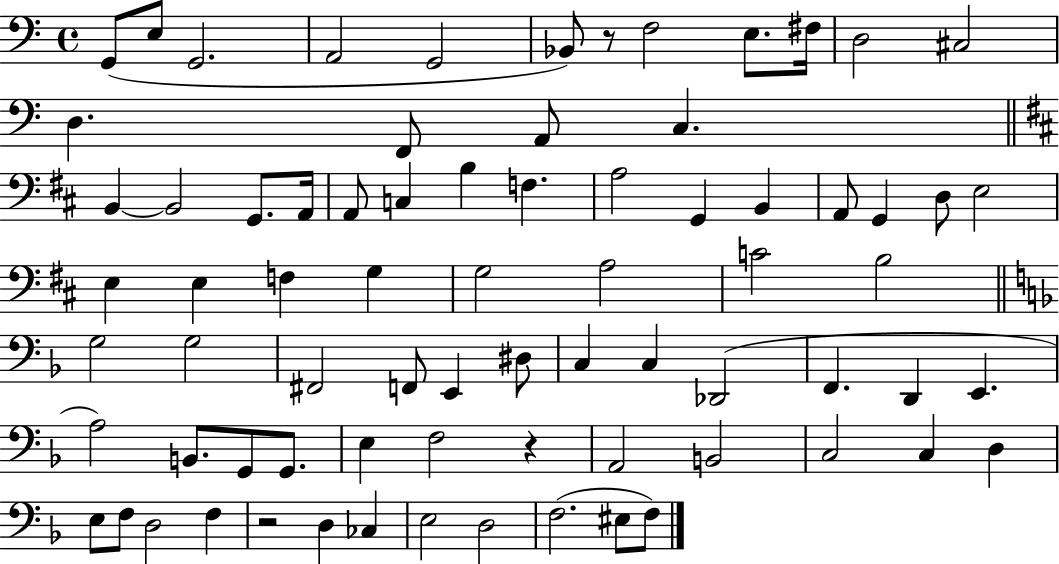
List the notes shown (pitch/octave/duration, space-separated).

G2/e E3/e G2/h. A2/h G2/h Bb2/e R/e F3/h E3/e. F#3/s D3/h C#3/h D3/q. F2/e A2/e C3/q. B2/q B2/h G2/e. A2/s A2/e C3/q B3/q F3/q. A3/h G2/q B2/q A2/e G2/q D3/e E3/h E3/q E3/q F3/q G3/q G3/h A3/h C4/h B3/h G3/h G3/h F#2/h F2/e E2/q D#3/e C3/q C3/q Db2/h F2/q. D2/q E2/q. A3/h B2/e. G2/e G2/e. E3/q F3/h R/q A2/h B2/h C3/h C3/q D3/q E3/e F3/e D3/h F3/q R/h D3/q Cb3/q E3/h D3/h F3/h. E#3/e F3/e